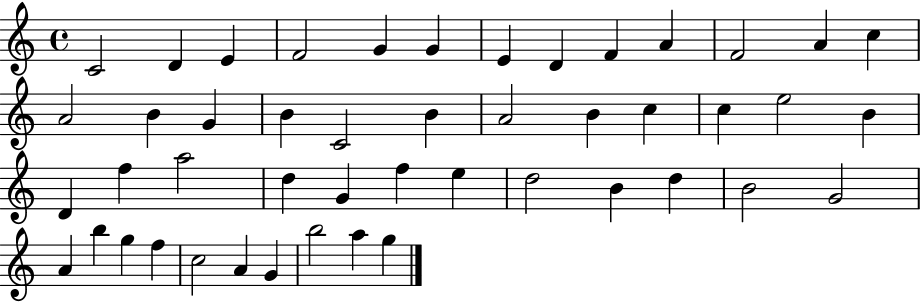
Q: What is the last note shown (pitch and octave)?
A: G5